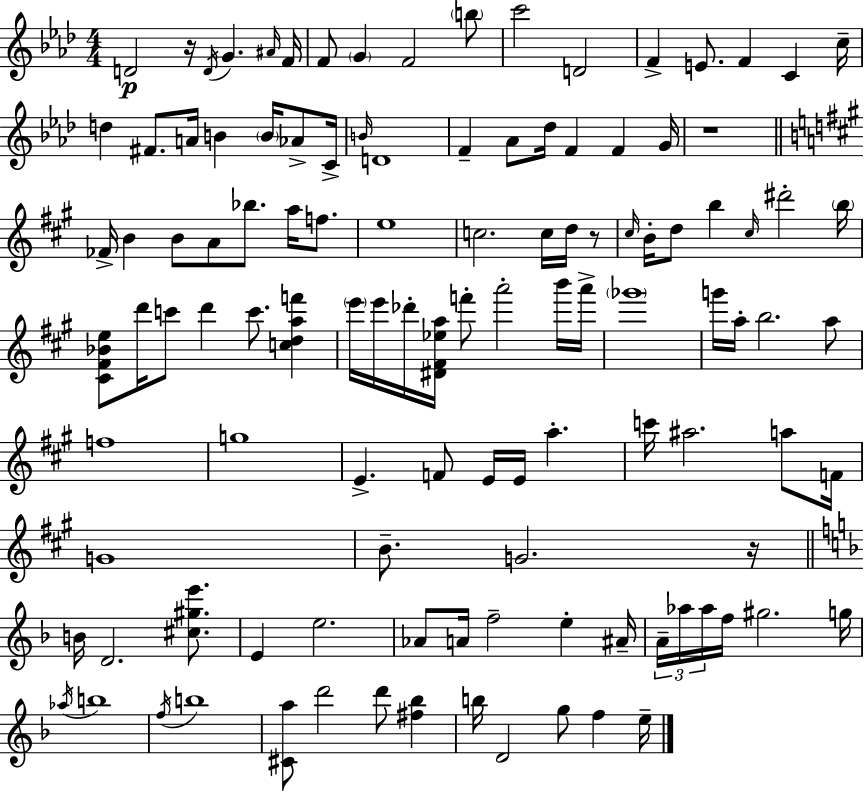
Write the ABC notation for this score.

X:1
T:
M:4/4
L:1/8
K:Ab
!p!=D4 z/2 {/=D/2} G3 {^A/2} F/2 | F G2 F4 =b | c'4 =D4 | !accent!F2 =E3/2 F2 C2 !tenuto!c/2 |
=d2 ^F3/2 =A/2 =B2 =B/2 !accent!_A !accent!C/2 | {=B/2} =D8 | !tenuto!F2 A d/2 F2 F2 G/2 | z8 ||
K:A
!accent!_F/2 B2 B A _b3/2 a/2 =f3/2 | e8 | =c6 =c/2 d/2 z | {c/2} .B/2 d b2 {c/2} .^d'4 b/2 |
[CF_Be] d'/2 =c' d'2 =c'3/2 [=cda=f']2 | e'/2 e'/2 ._d'/2 [^DF_ea]/2 .=f' .a'4 b'/2 !accent!a'/2 | _g'8 | =g'/2 .a/2 b6 a |
=f8 | =g8 | !accent!E3 =F E/2 E/2 .a3 | =c'/2 ^a6 =a =F/2 |
=G8 | !tenuto!B3/2 =G6 z/2 ||
K:F
=B/2 D6 [^c^ge']3/2 | E2 e6 | _A =A/2 !tenuto!f4 .e2 !tenuto!^A/2 | (3!tenuto!A/2 _a/2 _a/2 f/2 ^g6 =g/2 |
{/_a/2} =b8 | {/f/2} =b8 | [^Ca] d'4 d' [^fb]2 | =b/2 D4 g f2 !tenuto!e/2 |]